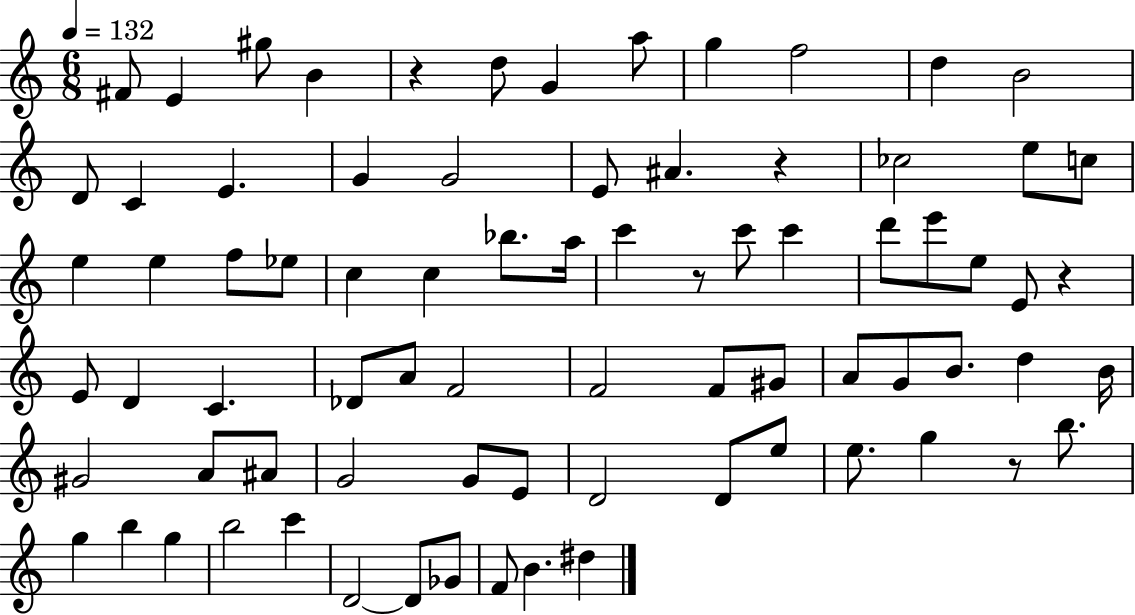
X:1
T:
M:6/8
L:1/8
Q:1/4=132
K:C
^F E2 ^g B2 | z2 d G2 a | g2 f4 | d2 B4 |
D C2 E3 | G2 G4 | E ^A3 z2 | _c4 e =c |
e2 e2 f _e | c2 c2 _b3/2 a/2 | c'2 z c' c'2 | d' e' e E z2 |
E D2 C3 | _D A F4 | F4 F ^G | A G B3/2 d2 B/2 |
^G4 A ^A | G4 G E | D4 D e | e3/2 g2 z b3/2 |
g2 b2 g2 | b4 c'2 | D4- D _G | F B3 ^d2 |]